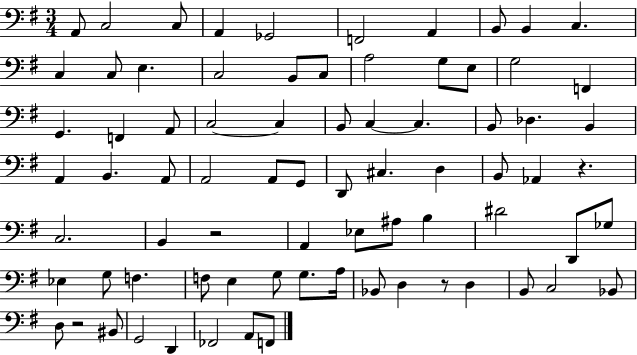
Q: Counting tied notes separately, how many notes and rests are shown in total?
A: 77